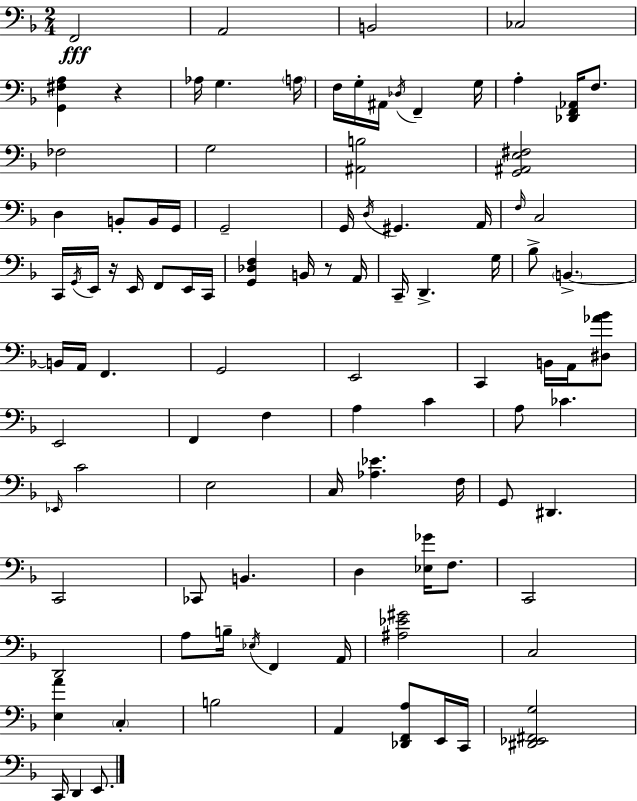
X:1
T:
M:2/4
L:1/8
K:F clef=bass
!fff!F,,4 | A,,4 | =B,,4 | _C,4 |
[G,,^F,A,]2 z2 | _A,/2 G,3 =A,/2 | F,/2 .G,/2 ^A,,/2 {/_D,/2} !tenuto!F,,2 G,/2 | .A,2 [_D,,F,,_A,,]/2 F,3/2 |
_F,4 | G,4 | [^A,,=B,]4 | [G,,^A,,E,^F,]4 |
D,2 .=B,, =B,,/2 G,,/2 | !tenuto!G,,4 | G,,/2 {/D,/2} ^G,,3 A,,/2 | {F,/2} C,4 |
C,,/2 {/G,,/2} E,,/2 z/2 E,,/2 F,, E,,/2 C,,/2 | [G,,_D,F,]2 =B,,/2 z A,,/2 | !tenuto!C,,/2 !accent!D,,3 G,/2 | !accent!B, !accent!=B,,3- |
=B,,/2 A,,/2 F,,3 | G,,4 | E,,4 | C,,2 =B,,/2 A,,/2 [^D,_A_B] |
E,,4 | F,,2 F,2 | A,2 C2 | A, _C3 |
{_E,,/2} C4 | E,4 | C,/2 [_A,_E]3 F,/2 | G,, ^D,,3 |
C,,4 | _C,, =B,,3 | D,2 [_E,_G]/2 F,3/2 | C,,4 |
D,,4 | A, !tenuto!=B,/2 {/_E,/2} F,,2 A,,/2 | [^A,_E^G]4 | C,4 |
[E,A]2 .C,2 | =B,4 | A,,2 [_D,,F,,A,] E,,/2 C,,/2 | [^D,,_E,,^F,,G,]4 |
C,,/2 D,,2 E,,3/2 |]